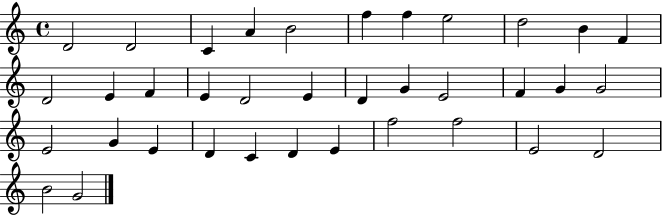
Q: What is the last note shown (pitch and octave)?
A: G4